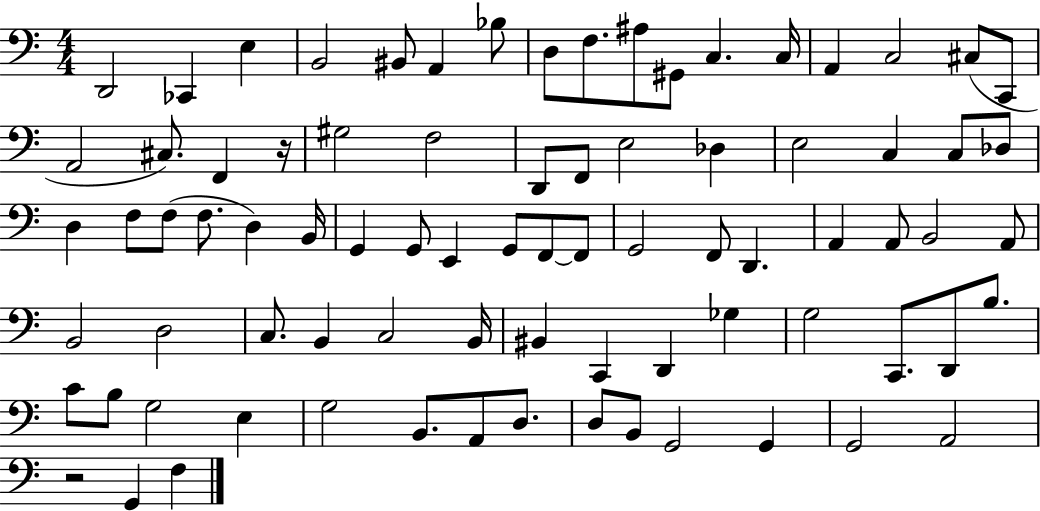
{
  \clef bass
  \numericTimeSignature
  \time 4/4
  \key c \major
  d,2 ces,4 e4 | b,2 bis,8 a,4 bes8 | d8 f8. ais8 gis,8 c4. c16 | a,4 c2 cis8( c,8 | \break a,2 cis8.) f,4 r16 | gis2 f2 | d,8 f,8 e2 des4 | e2 c4 c8 des8 | \break d4 f8 f8( f8. d4) b,16 | g,4 g,8 e,4 g,8 f,8~ f,8 | g,2 f,8 d,4. | a,4 a,8 b,2 a,8 | \break b,2 d2 | c8. b,4 c2 b,16 | bis,4 c,4 d,4 ges4 | g2 c,8. d,8 b8. | \break c'8 b8 g2 e4 | g2 b,8. a,8 d8. | d8 b,8 g,2 g,4 | g,2 a,2 | \break r2 g,4 f4 | \bar "|."
}